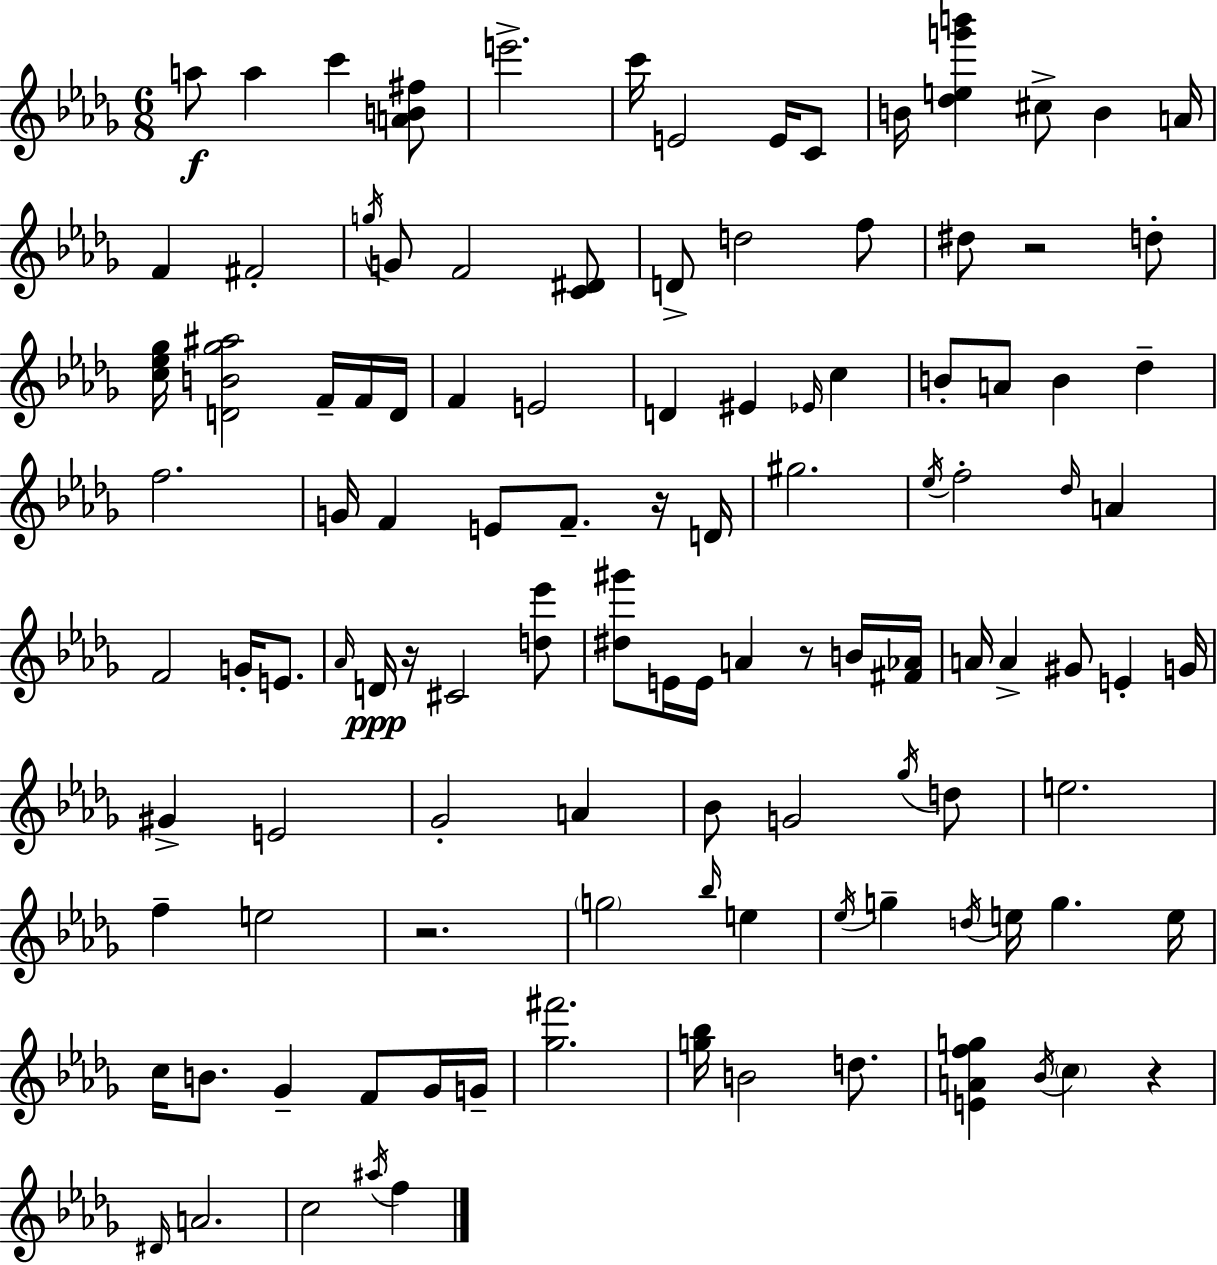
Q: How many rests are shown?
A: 6